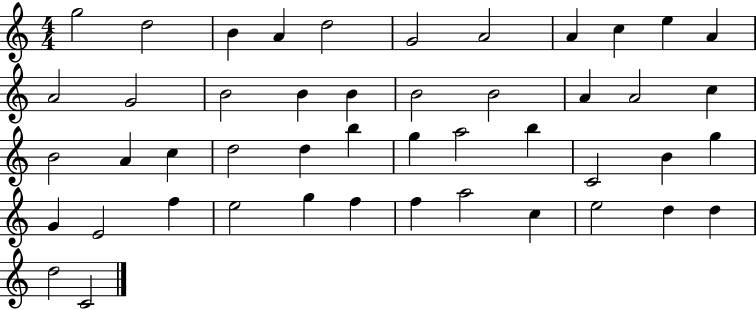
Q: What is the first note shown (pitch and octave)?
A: G5